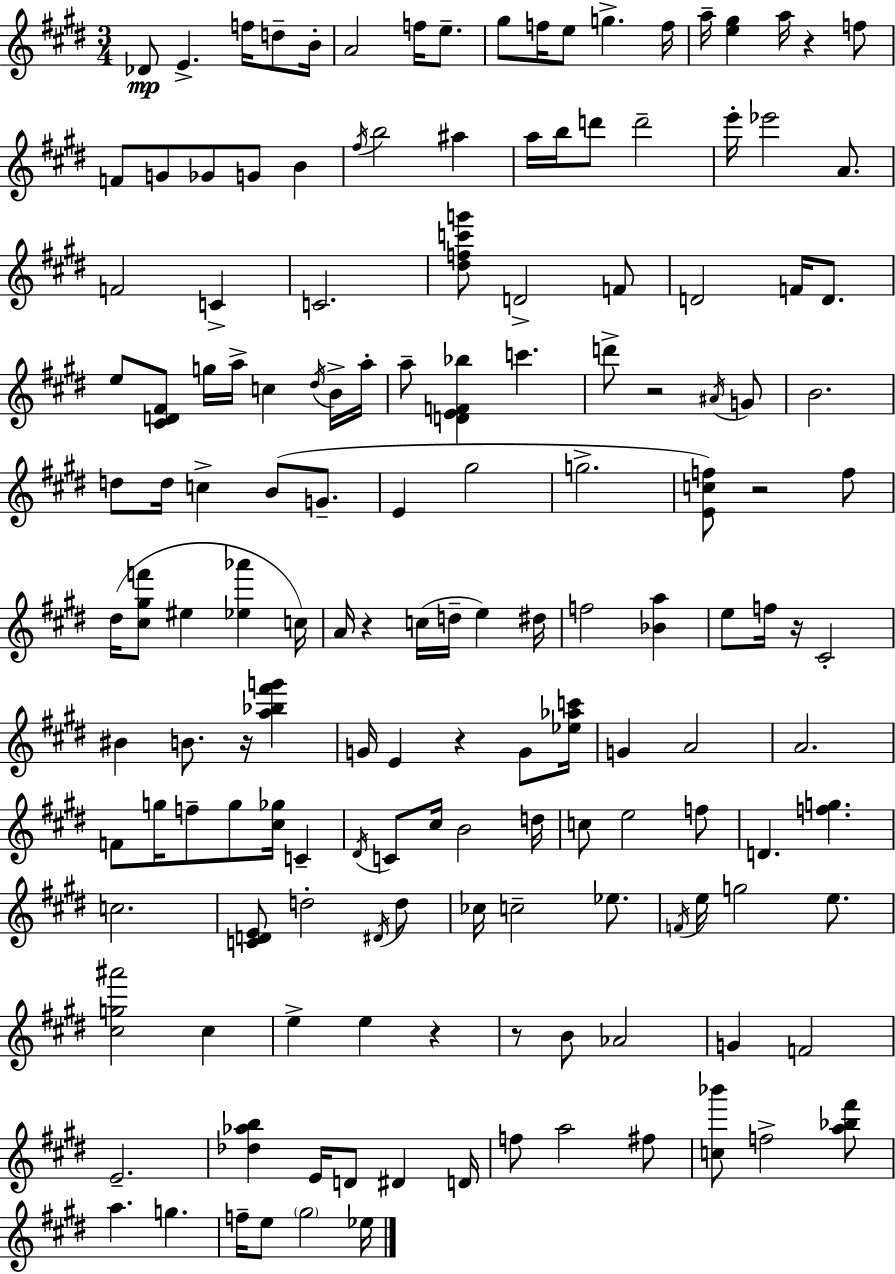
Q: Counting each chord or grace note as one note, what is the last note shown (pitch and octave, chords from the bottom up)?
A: Eb5